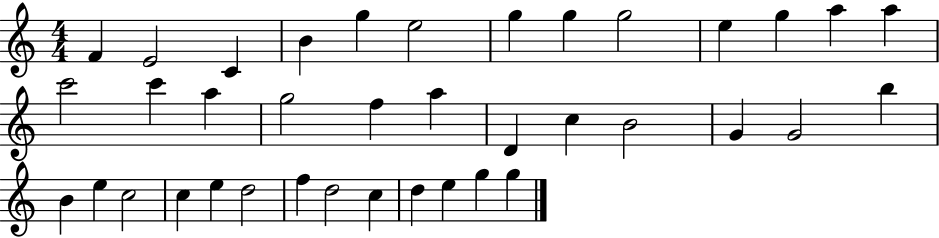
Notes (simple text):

F4/q E4/h C4/q B4/q G5/q E5/h G5/q G5/q G5/h E5/q G5/q A5/q A5/q C6/h C6/q A5/q G5/h F5/q A5/q D4/q C5/q B4/h G4/q G4/h B5/q B4/q E5/q C5/h C5/q E5/q D5/h F5/q D5/h C5/q D5/q E5/q G5/q G5/q